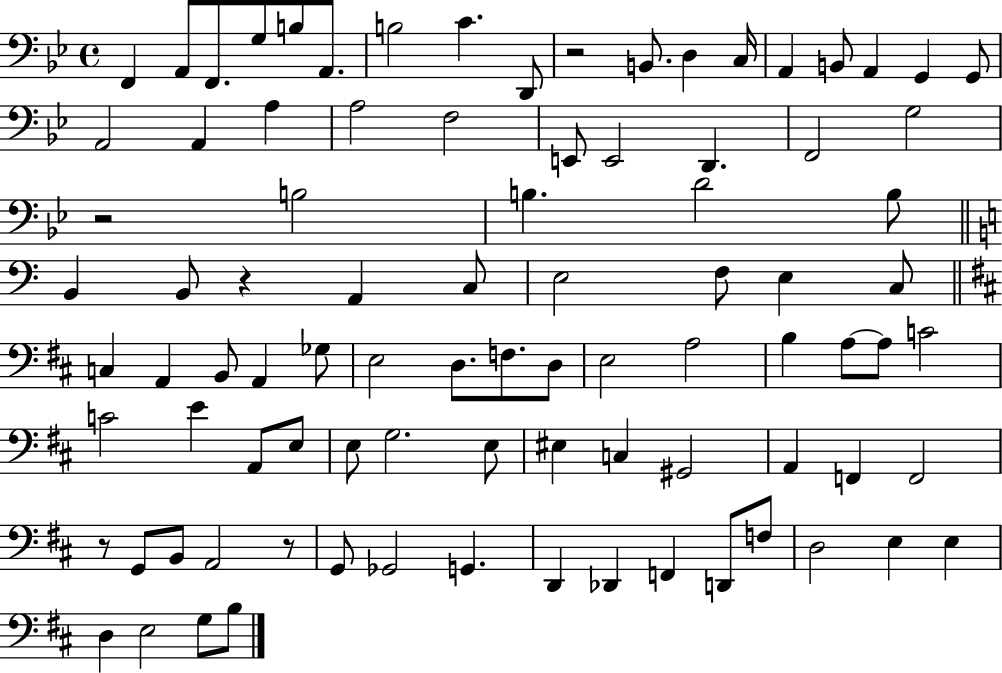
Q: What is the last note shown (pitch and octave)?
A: B3